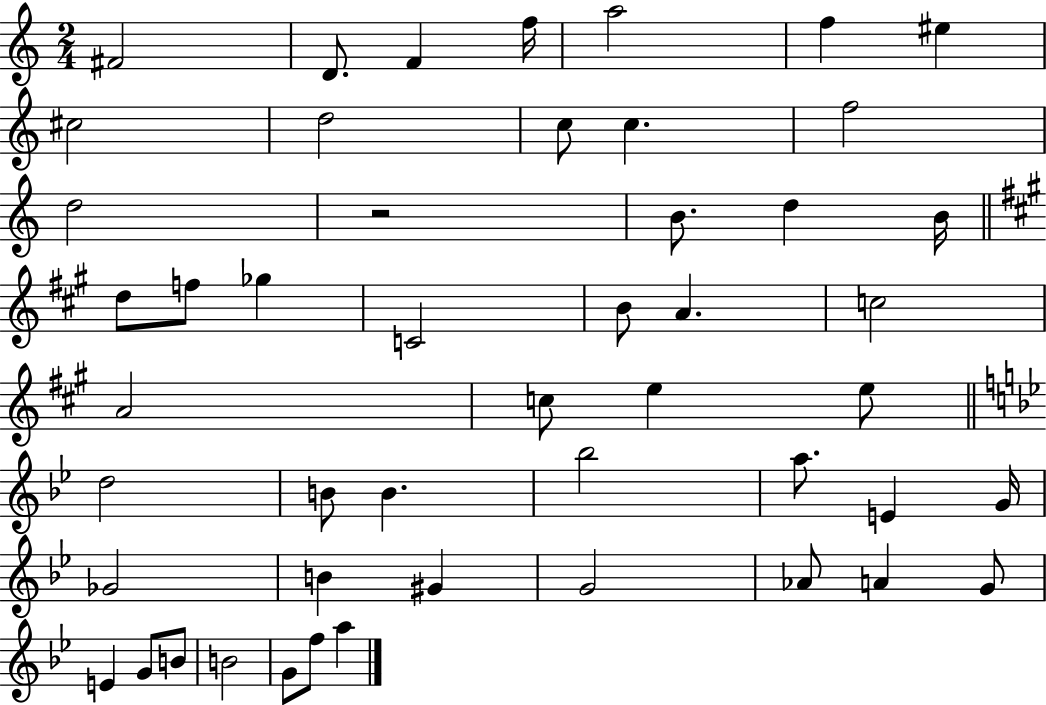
{
  \clef treble
  \numericTimeSignature
  \time 2/4
  \key c \major
  fis'2 | d'8. f'4 f''16 | a''2 | f''4 eis''4 | \break cis''2 | d''2 | c''8 c''4. | f''2 | \break d''2 | r2 | b'8. d''4 b'16 | \bar "||" \break \key a \major d''8 f''8 ges''4 | c'2 | b'8 a'4. | c''2 | \break a'2 | c''8 e''4 e''8 | \bar "||" \break \key g \minor d''2 | b'8 b'4. | bes''2 | a''8. e'4 g'16 | \break ges'2 | b'4 gis'4 | g'2 | aes'8 a'4 g'8 | \break e'4 g'8 b'8 | b'2 | g'8 f''8 a''4 | \bar "|."
}